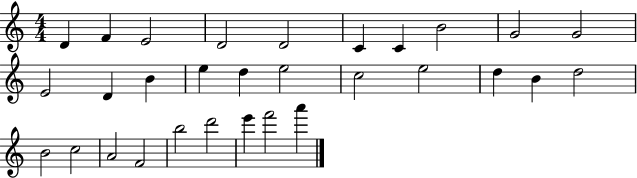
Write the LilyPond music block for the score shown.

{
  \clef treble
  \numericTimeSignature
  \time 4/4
  \key c \major
  d'4 f'4 e'2 | d'2 d'2 | c'4 c'4 b'2 | g'2 g'2 | \break e'2 d'4 b'4 | e''4 d''4 e''2 | c''2 e''2 | d''4 b'4 d''2 | \break b'2 c''2 | a'2 f'2 | b''2 d'''2 | e'''4 f'''2 a'''4 | \break \bar "|."
}